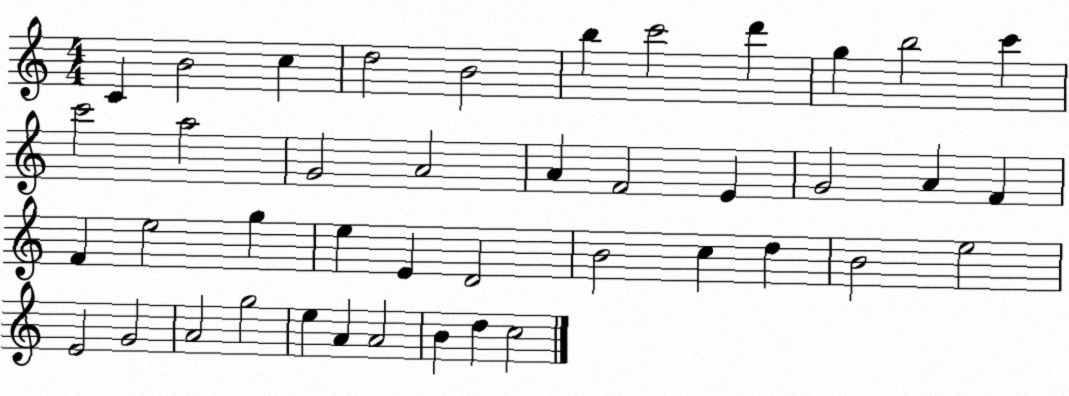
X:1
T:
M:4/4
L:1/8
K:C
C2 B4 c2 | d4 B4 | b2 c'4 d'2 | g2 b4 c'2 |
c'4 a4 | G4 A4 | A2 F4 E2 | G4 A2 F2 |
F2 e4 g2 | e2 E2 D4 | B4 c2 d2 | B4 e4 |
E4 G4 | A4 g4 | e2 A2 A4 | B2 d2 c4 |]